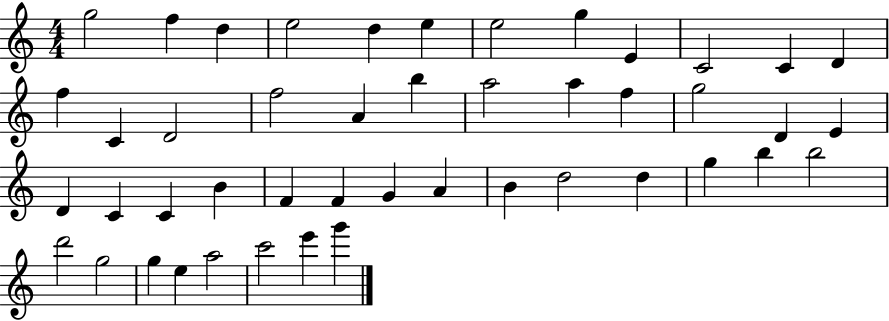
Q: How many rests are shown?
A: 0